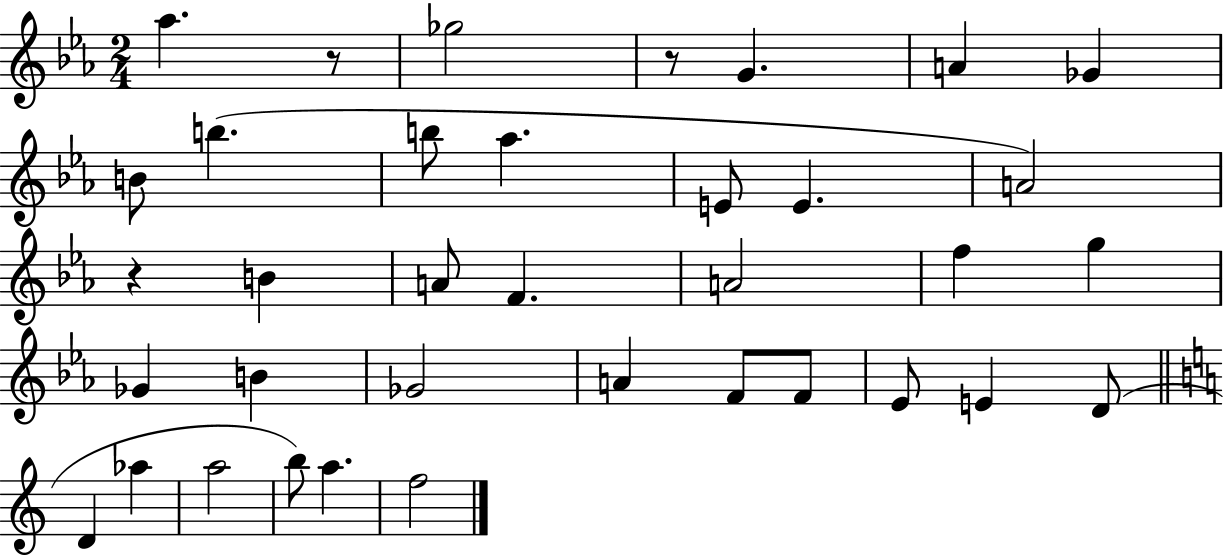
X:1
T:
M:2/4
L:1/8
K:Eb
a3 z | _g4 | z G3 | =A2 _G2 |
=B (=b3 | =b a3 | =E =E3 | =A4) |
z2 =B2 | =A F3 | =A4 | f2 g2 |
_G2 =B2 | _G4 | =A2 F F | E =E2 (D ||
K:C
D2 _a2 | a4 | b) a3 | f4 |]